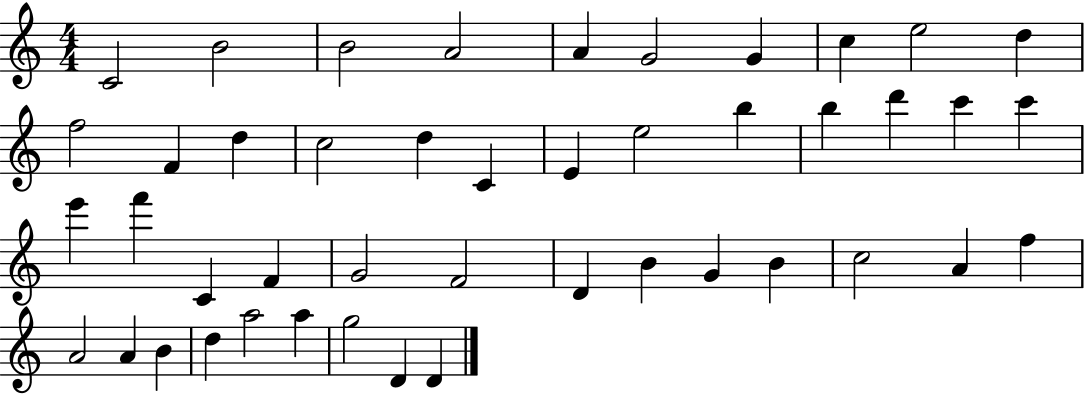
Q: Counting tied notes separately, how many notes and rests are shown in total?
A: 45